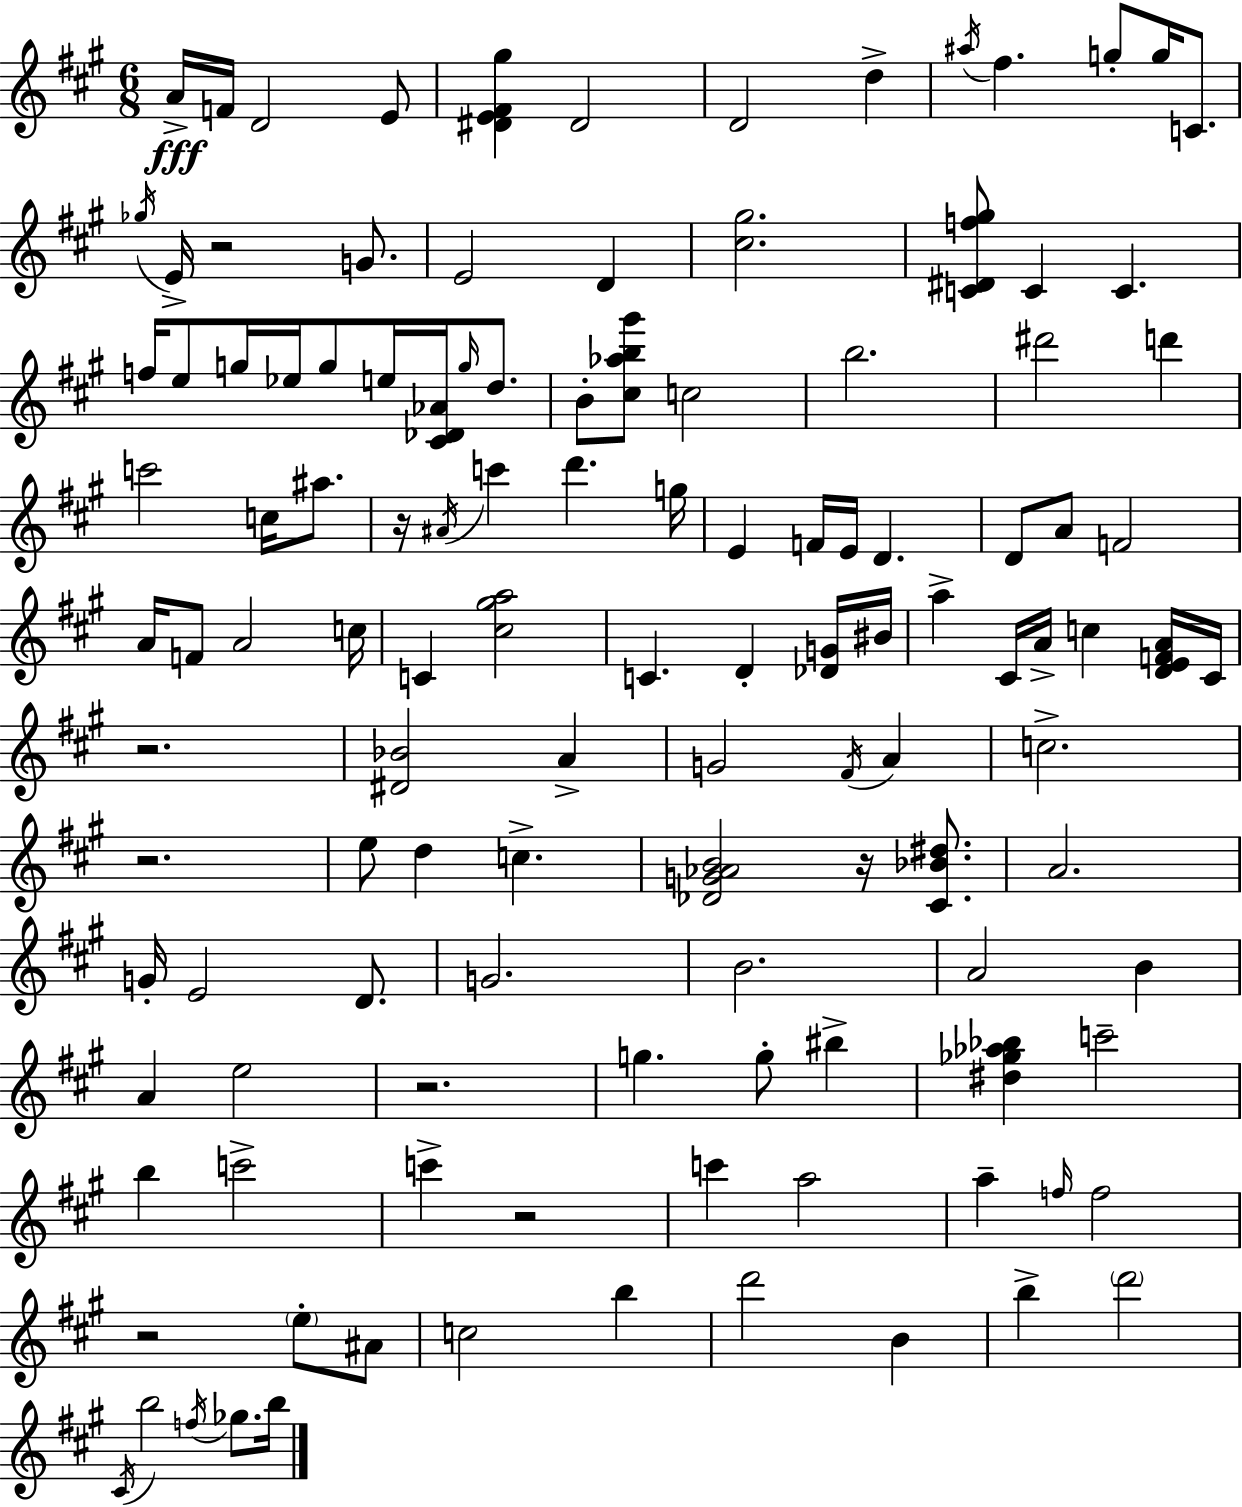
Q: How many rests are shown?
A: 8